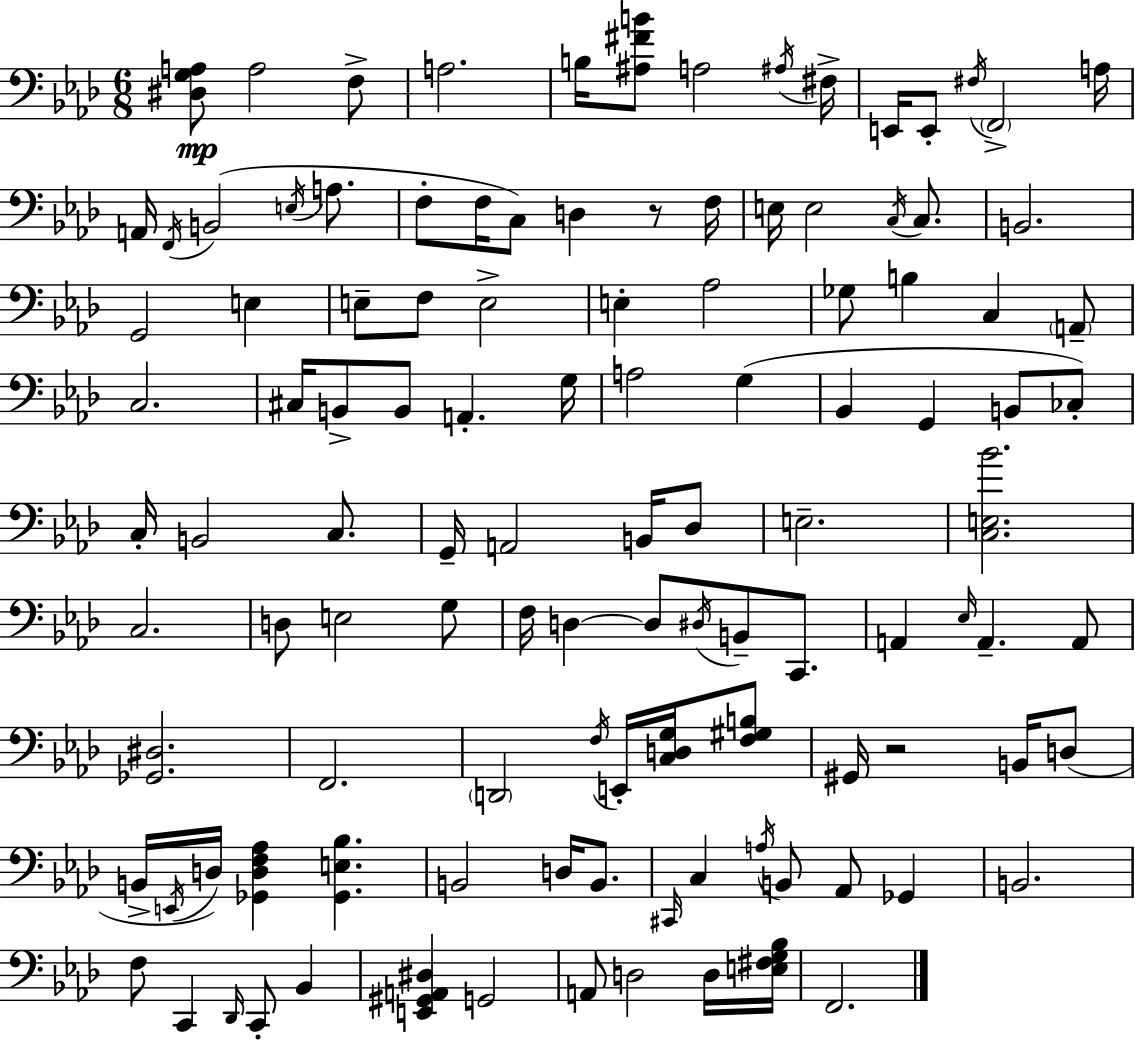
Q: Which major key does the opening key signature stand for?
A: Ab major